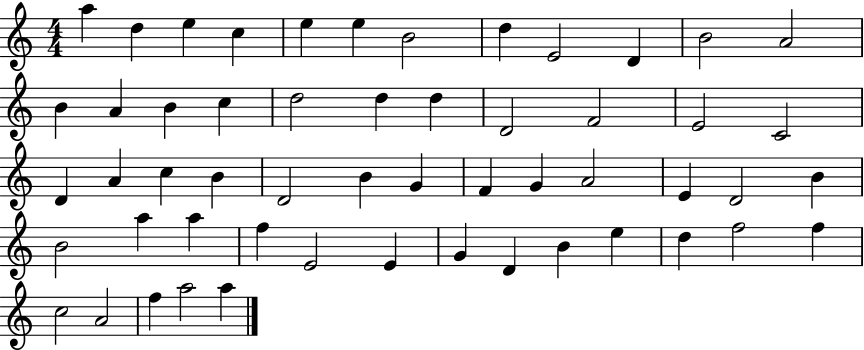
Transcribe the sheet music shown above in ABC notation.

X:1
T:
M:4/4
L:1/8
K:C
a2 d2 e2 c2 | e2 e2 B4 | d2 E4 D2 | B4 A4 |
B2 A2 B2 c2 | d4 d2 d2 | D4 F4 | E4 C4 |
D2 A2 c2 B2 | D4 B2 G2 | F2 G2 A4 | E2 D4 B2 |
B4 a2 a2 | f2 E4 E2 | G2 D2 B2 e2 | d2 f4 f2 |
c4 A4 | f2 a4 a2 |]